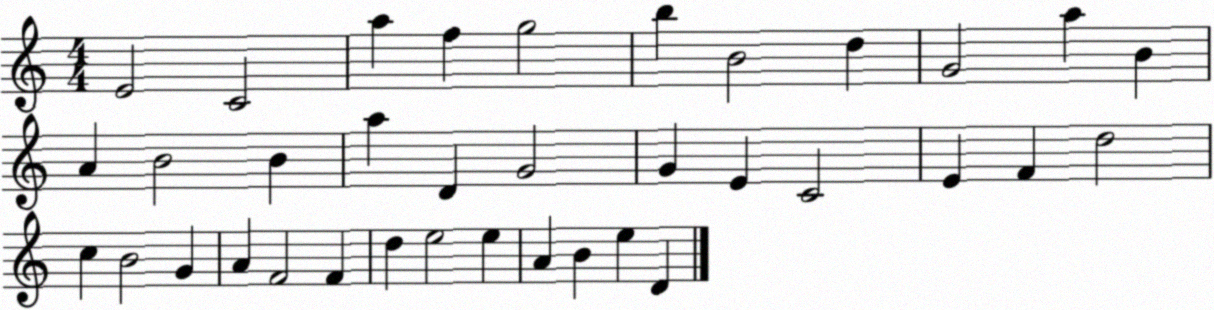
X:1
T:
M:4/4
L:1/8
K:C
E4 C4 | a2 f2 g4 | b2 B4 d2 | G4 a2 B2 |
A2 B4 B2 | a2 D2 G4 | G2 E2 C4 | E2 F2 d4 |
c2 B4 G2 | A2 F4 F2 | d2 e4 e2 | A2 B2 e2 D2 |]